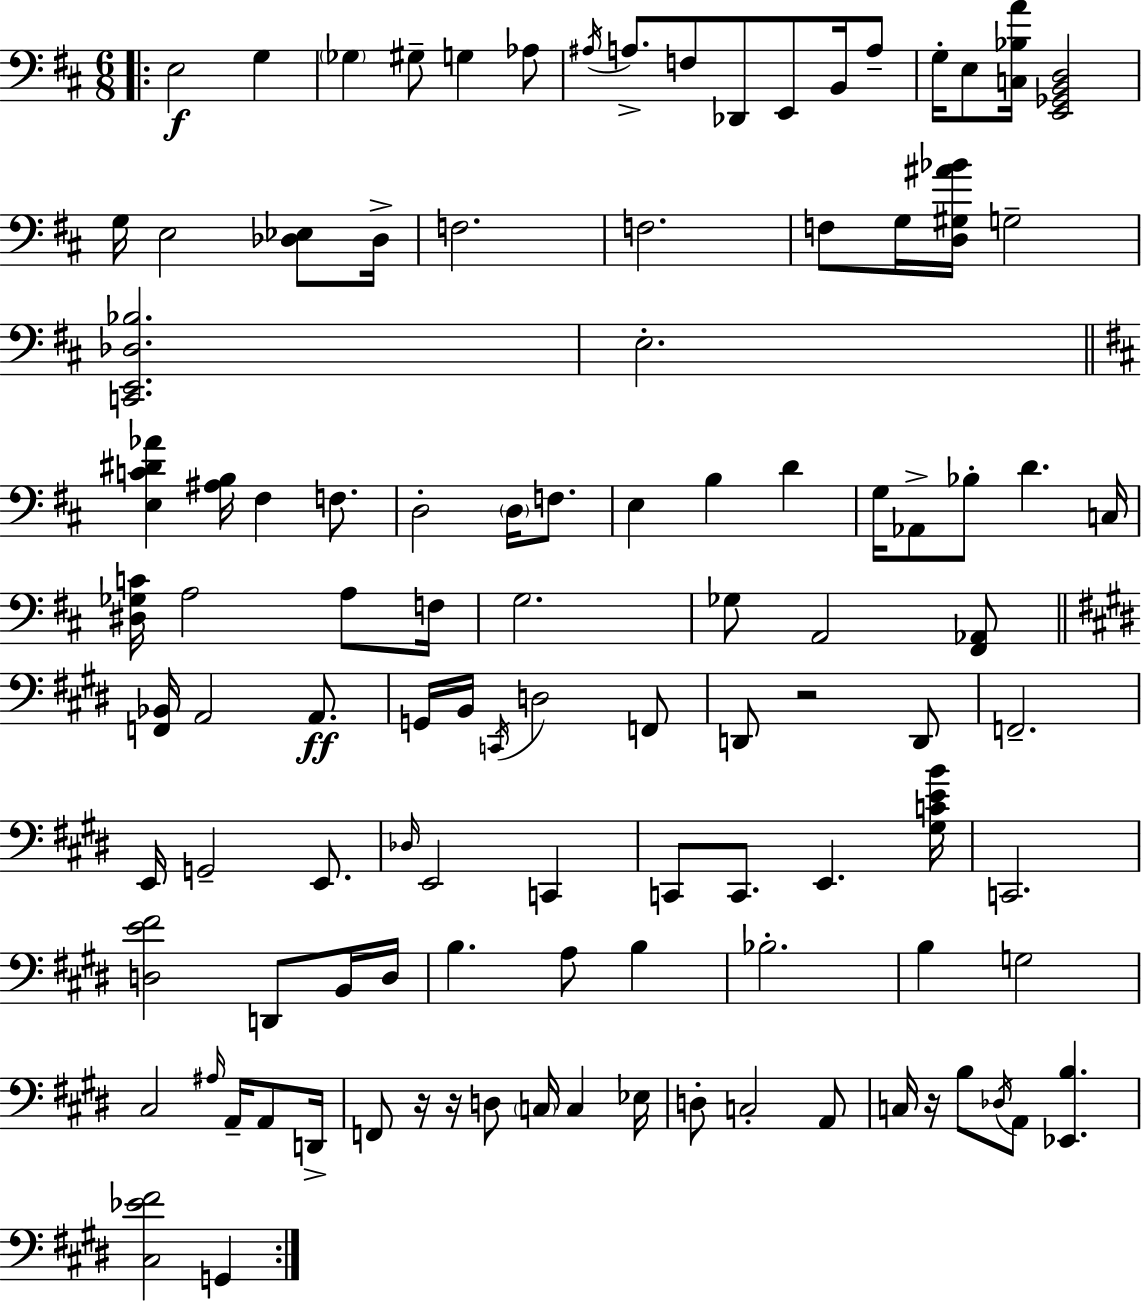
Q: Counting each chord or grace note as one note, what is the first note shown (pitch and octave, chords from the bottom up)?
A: E3